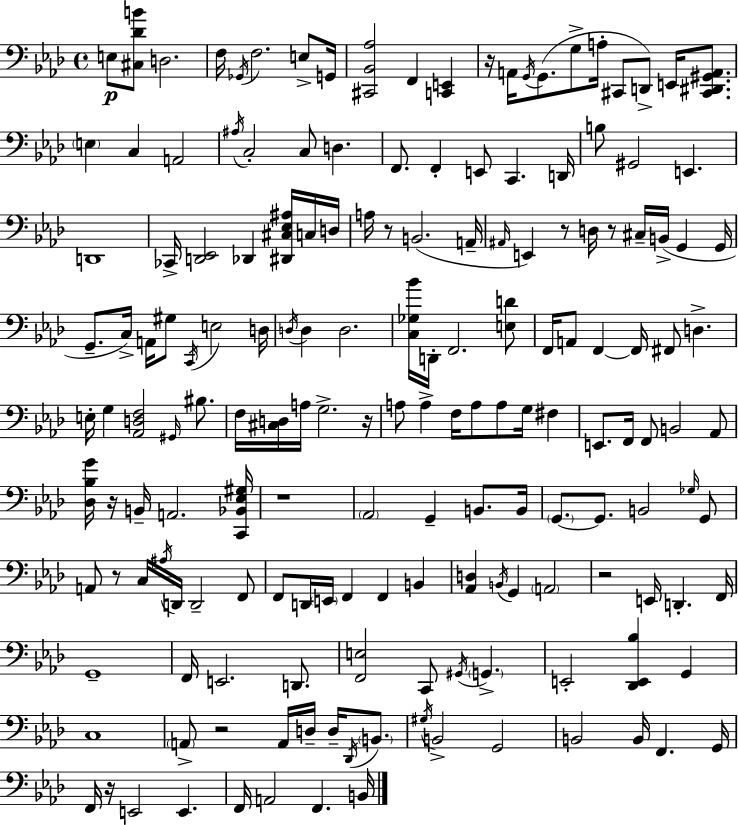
E3/e [C#3,Db4,B4]/e D3/h. F3/s {Gb2/s} F3/h. E3/e G2/s [C#2,Bb2,Ab3]/h F2/q [C2,E2]/q R/s A2/s {G2/s} G2/e. G3/e A3/s C#2/e D2/e E2/s [C#2,D#2,G#2,A2]/e. E3/q C3/q A2/h {A#3/s} C3/h C3/e D3/q. F2/e. F2/q E2/e C2/q. D2/s B3/e G#2/h E2/q. D2/w Cb2/s [D2,Eb2]/h Db2/q [D#2,C#3,Eb3,A#3]/s C3/s D3/s A3/s R/e B2/h. A2/s {A#2/s} E2/q R/e D3/s R/e C#3/s B2/s G2/q G2/s G2/e. C3/s A2/s G#3/e {C2/s} E3/h D3/s {D3/s} D3/q D3/h. [C3,Gb3,Bb4]/s D2/s F2/h. [E3,D4]/e F2/s A2/e F2/q F2/s F#2/e D3/q. E3/s G3/q [Ab2,D3,F3]/h {G#2/s} B#3/e. F3/s [C#3,D3]/s A3/s G3/h. R/s A3/e A3/q F3/s A3/e A3/e G3/s F#3/q E2/e. F2/s F2/e B2/h Ab2/e [Db3,Bb3,G4]/s R/s B2/s A2/h. [C2,Bb2,Eb3,G#3]/s R/w Ab2/h G2/q B2/e. B2/s G2/e. G2/e. B2/h {Gb3/s} G2/e A2/e R/e C3/s {A#3/s} D2/s D2/h F2/e F2/e D2/s E2/s F2/q F2/q B2/q [Ab2,D3]/q {B2/s} G2/q A2/h R/h E2/s D2/q. F2/s G2/w F2/s E2/h. D2/e. [F2,E3]/h C2/e {G#2/s} G2/q. E2/h [Db2,E2,Bb3]/q G2/q C3/w A2/e R/h A2/s D3/s D3/s {Db2/s} B2/e. {G#3/s} B2/h G2/h B2/h B2/s F2/q. G2/s F2/s R/s E2/h E2/q. F2/s A2/h F2/q. B2/s